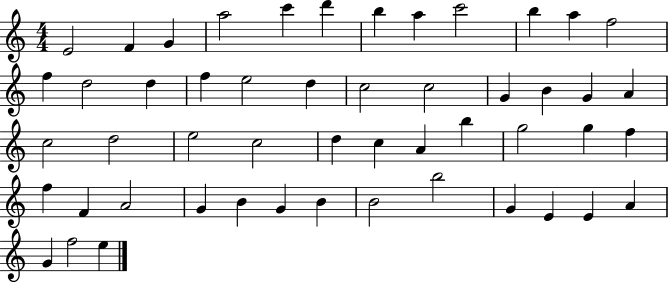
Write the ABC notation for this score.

X:1
T:
M:4/4
L:1/8
K:C
E4 F2 G2 | a4 c'2 d'2 | b2 a2 c'4 | b2 a2 f4 |
f2 d4 d2 | f2 e4 d2 | c4 c4 | G2 B2 G2 A2 |
c4 d4 | e4 c4 | d2 c2 A2 b2 | g4 g2 f2 |
f2 F2 A4 | G2 B2 G2 B2 | B4 b4 | G2 E2 E2 A2 |
G2 f4 e2 |]